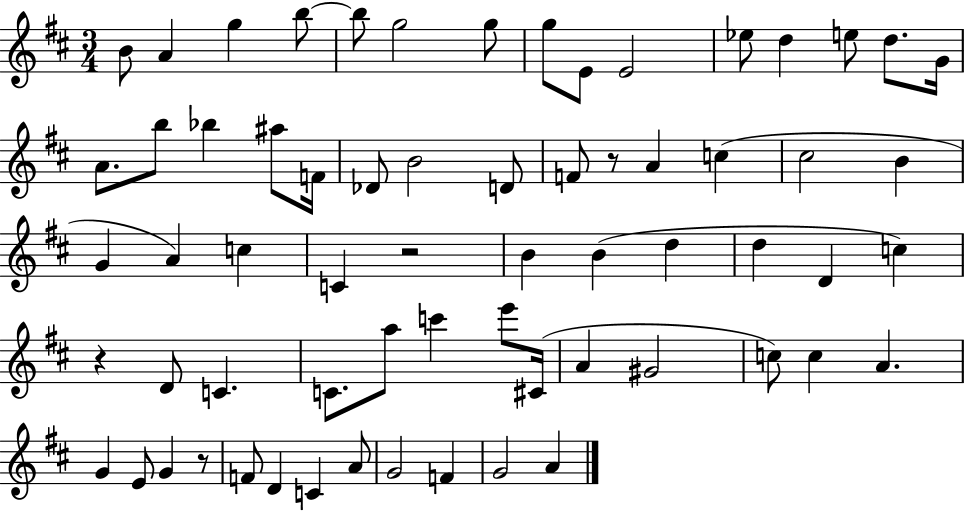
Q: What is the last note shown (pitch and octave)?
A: A4